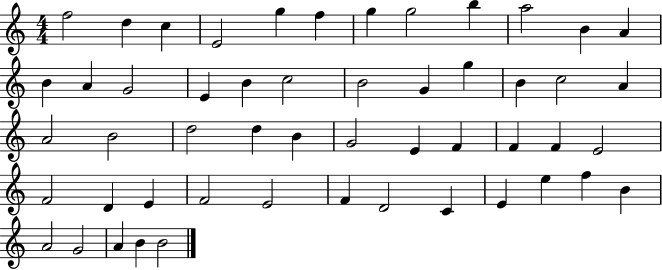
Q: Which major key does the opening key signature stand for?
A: C major